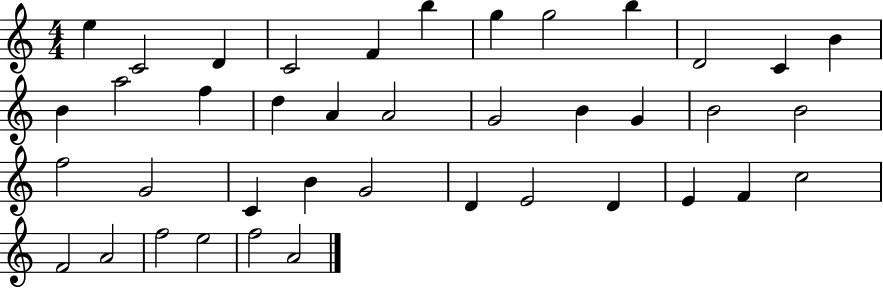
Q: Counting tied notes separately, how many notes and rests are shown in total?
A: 40